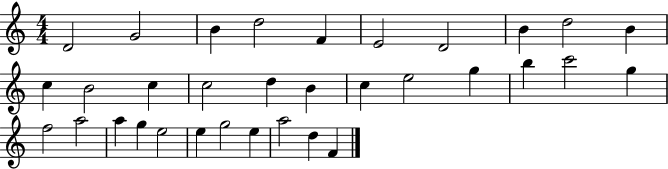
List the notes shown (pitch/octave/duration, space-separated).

D4/h G4/h B4/q D5/h F4/q E4/h D4/h B4/q D5/h B4/q C5/q B4/h C5/q C5/h D5/q B4/q C5/q E5/h G5/q B5/q C6/h G5/q F5/h A5/h A5/q G5/q E5/h E5/q G5/h E5/q A5/h D5/q F4/q